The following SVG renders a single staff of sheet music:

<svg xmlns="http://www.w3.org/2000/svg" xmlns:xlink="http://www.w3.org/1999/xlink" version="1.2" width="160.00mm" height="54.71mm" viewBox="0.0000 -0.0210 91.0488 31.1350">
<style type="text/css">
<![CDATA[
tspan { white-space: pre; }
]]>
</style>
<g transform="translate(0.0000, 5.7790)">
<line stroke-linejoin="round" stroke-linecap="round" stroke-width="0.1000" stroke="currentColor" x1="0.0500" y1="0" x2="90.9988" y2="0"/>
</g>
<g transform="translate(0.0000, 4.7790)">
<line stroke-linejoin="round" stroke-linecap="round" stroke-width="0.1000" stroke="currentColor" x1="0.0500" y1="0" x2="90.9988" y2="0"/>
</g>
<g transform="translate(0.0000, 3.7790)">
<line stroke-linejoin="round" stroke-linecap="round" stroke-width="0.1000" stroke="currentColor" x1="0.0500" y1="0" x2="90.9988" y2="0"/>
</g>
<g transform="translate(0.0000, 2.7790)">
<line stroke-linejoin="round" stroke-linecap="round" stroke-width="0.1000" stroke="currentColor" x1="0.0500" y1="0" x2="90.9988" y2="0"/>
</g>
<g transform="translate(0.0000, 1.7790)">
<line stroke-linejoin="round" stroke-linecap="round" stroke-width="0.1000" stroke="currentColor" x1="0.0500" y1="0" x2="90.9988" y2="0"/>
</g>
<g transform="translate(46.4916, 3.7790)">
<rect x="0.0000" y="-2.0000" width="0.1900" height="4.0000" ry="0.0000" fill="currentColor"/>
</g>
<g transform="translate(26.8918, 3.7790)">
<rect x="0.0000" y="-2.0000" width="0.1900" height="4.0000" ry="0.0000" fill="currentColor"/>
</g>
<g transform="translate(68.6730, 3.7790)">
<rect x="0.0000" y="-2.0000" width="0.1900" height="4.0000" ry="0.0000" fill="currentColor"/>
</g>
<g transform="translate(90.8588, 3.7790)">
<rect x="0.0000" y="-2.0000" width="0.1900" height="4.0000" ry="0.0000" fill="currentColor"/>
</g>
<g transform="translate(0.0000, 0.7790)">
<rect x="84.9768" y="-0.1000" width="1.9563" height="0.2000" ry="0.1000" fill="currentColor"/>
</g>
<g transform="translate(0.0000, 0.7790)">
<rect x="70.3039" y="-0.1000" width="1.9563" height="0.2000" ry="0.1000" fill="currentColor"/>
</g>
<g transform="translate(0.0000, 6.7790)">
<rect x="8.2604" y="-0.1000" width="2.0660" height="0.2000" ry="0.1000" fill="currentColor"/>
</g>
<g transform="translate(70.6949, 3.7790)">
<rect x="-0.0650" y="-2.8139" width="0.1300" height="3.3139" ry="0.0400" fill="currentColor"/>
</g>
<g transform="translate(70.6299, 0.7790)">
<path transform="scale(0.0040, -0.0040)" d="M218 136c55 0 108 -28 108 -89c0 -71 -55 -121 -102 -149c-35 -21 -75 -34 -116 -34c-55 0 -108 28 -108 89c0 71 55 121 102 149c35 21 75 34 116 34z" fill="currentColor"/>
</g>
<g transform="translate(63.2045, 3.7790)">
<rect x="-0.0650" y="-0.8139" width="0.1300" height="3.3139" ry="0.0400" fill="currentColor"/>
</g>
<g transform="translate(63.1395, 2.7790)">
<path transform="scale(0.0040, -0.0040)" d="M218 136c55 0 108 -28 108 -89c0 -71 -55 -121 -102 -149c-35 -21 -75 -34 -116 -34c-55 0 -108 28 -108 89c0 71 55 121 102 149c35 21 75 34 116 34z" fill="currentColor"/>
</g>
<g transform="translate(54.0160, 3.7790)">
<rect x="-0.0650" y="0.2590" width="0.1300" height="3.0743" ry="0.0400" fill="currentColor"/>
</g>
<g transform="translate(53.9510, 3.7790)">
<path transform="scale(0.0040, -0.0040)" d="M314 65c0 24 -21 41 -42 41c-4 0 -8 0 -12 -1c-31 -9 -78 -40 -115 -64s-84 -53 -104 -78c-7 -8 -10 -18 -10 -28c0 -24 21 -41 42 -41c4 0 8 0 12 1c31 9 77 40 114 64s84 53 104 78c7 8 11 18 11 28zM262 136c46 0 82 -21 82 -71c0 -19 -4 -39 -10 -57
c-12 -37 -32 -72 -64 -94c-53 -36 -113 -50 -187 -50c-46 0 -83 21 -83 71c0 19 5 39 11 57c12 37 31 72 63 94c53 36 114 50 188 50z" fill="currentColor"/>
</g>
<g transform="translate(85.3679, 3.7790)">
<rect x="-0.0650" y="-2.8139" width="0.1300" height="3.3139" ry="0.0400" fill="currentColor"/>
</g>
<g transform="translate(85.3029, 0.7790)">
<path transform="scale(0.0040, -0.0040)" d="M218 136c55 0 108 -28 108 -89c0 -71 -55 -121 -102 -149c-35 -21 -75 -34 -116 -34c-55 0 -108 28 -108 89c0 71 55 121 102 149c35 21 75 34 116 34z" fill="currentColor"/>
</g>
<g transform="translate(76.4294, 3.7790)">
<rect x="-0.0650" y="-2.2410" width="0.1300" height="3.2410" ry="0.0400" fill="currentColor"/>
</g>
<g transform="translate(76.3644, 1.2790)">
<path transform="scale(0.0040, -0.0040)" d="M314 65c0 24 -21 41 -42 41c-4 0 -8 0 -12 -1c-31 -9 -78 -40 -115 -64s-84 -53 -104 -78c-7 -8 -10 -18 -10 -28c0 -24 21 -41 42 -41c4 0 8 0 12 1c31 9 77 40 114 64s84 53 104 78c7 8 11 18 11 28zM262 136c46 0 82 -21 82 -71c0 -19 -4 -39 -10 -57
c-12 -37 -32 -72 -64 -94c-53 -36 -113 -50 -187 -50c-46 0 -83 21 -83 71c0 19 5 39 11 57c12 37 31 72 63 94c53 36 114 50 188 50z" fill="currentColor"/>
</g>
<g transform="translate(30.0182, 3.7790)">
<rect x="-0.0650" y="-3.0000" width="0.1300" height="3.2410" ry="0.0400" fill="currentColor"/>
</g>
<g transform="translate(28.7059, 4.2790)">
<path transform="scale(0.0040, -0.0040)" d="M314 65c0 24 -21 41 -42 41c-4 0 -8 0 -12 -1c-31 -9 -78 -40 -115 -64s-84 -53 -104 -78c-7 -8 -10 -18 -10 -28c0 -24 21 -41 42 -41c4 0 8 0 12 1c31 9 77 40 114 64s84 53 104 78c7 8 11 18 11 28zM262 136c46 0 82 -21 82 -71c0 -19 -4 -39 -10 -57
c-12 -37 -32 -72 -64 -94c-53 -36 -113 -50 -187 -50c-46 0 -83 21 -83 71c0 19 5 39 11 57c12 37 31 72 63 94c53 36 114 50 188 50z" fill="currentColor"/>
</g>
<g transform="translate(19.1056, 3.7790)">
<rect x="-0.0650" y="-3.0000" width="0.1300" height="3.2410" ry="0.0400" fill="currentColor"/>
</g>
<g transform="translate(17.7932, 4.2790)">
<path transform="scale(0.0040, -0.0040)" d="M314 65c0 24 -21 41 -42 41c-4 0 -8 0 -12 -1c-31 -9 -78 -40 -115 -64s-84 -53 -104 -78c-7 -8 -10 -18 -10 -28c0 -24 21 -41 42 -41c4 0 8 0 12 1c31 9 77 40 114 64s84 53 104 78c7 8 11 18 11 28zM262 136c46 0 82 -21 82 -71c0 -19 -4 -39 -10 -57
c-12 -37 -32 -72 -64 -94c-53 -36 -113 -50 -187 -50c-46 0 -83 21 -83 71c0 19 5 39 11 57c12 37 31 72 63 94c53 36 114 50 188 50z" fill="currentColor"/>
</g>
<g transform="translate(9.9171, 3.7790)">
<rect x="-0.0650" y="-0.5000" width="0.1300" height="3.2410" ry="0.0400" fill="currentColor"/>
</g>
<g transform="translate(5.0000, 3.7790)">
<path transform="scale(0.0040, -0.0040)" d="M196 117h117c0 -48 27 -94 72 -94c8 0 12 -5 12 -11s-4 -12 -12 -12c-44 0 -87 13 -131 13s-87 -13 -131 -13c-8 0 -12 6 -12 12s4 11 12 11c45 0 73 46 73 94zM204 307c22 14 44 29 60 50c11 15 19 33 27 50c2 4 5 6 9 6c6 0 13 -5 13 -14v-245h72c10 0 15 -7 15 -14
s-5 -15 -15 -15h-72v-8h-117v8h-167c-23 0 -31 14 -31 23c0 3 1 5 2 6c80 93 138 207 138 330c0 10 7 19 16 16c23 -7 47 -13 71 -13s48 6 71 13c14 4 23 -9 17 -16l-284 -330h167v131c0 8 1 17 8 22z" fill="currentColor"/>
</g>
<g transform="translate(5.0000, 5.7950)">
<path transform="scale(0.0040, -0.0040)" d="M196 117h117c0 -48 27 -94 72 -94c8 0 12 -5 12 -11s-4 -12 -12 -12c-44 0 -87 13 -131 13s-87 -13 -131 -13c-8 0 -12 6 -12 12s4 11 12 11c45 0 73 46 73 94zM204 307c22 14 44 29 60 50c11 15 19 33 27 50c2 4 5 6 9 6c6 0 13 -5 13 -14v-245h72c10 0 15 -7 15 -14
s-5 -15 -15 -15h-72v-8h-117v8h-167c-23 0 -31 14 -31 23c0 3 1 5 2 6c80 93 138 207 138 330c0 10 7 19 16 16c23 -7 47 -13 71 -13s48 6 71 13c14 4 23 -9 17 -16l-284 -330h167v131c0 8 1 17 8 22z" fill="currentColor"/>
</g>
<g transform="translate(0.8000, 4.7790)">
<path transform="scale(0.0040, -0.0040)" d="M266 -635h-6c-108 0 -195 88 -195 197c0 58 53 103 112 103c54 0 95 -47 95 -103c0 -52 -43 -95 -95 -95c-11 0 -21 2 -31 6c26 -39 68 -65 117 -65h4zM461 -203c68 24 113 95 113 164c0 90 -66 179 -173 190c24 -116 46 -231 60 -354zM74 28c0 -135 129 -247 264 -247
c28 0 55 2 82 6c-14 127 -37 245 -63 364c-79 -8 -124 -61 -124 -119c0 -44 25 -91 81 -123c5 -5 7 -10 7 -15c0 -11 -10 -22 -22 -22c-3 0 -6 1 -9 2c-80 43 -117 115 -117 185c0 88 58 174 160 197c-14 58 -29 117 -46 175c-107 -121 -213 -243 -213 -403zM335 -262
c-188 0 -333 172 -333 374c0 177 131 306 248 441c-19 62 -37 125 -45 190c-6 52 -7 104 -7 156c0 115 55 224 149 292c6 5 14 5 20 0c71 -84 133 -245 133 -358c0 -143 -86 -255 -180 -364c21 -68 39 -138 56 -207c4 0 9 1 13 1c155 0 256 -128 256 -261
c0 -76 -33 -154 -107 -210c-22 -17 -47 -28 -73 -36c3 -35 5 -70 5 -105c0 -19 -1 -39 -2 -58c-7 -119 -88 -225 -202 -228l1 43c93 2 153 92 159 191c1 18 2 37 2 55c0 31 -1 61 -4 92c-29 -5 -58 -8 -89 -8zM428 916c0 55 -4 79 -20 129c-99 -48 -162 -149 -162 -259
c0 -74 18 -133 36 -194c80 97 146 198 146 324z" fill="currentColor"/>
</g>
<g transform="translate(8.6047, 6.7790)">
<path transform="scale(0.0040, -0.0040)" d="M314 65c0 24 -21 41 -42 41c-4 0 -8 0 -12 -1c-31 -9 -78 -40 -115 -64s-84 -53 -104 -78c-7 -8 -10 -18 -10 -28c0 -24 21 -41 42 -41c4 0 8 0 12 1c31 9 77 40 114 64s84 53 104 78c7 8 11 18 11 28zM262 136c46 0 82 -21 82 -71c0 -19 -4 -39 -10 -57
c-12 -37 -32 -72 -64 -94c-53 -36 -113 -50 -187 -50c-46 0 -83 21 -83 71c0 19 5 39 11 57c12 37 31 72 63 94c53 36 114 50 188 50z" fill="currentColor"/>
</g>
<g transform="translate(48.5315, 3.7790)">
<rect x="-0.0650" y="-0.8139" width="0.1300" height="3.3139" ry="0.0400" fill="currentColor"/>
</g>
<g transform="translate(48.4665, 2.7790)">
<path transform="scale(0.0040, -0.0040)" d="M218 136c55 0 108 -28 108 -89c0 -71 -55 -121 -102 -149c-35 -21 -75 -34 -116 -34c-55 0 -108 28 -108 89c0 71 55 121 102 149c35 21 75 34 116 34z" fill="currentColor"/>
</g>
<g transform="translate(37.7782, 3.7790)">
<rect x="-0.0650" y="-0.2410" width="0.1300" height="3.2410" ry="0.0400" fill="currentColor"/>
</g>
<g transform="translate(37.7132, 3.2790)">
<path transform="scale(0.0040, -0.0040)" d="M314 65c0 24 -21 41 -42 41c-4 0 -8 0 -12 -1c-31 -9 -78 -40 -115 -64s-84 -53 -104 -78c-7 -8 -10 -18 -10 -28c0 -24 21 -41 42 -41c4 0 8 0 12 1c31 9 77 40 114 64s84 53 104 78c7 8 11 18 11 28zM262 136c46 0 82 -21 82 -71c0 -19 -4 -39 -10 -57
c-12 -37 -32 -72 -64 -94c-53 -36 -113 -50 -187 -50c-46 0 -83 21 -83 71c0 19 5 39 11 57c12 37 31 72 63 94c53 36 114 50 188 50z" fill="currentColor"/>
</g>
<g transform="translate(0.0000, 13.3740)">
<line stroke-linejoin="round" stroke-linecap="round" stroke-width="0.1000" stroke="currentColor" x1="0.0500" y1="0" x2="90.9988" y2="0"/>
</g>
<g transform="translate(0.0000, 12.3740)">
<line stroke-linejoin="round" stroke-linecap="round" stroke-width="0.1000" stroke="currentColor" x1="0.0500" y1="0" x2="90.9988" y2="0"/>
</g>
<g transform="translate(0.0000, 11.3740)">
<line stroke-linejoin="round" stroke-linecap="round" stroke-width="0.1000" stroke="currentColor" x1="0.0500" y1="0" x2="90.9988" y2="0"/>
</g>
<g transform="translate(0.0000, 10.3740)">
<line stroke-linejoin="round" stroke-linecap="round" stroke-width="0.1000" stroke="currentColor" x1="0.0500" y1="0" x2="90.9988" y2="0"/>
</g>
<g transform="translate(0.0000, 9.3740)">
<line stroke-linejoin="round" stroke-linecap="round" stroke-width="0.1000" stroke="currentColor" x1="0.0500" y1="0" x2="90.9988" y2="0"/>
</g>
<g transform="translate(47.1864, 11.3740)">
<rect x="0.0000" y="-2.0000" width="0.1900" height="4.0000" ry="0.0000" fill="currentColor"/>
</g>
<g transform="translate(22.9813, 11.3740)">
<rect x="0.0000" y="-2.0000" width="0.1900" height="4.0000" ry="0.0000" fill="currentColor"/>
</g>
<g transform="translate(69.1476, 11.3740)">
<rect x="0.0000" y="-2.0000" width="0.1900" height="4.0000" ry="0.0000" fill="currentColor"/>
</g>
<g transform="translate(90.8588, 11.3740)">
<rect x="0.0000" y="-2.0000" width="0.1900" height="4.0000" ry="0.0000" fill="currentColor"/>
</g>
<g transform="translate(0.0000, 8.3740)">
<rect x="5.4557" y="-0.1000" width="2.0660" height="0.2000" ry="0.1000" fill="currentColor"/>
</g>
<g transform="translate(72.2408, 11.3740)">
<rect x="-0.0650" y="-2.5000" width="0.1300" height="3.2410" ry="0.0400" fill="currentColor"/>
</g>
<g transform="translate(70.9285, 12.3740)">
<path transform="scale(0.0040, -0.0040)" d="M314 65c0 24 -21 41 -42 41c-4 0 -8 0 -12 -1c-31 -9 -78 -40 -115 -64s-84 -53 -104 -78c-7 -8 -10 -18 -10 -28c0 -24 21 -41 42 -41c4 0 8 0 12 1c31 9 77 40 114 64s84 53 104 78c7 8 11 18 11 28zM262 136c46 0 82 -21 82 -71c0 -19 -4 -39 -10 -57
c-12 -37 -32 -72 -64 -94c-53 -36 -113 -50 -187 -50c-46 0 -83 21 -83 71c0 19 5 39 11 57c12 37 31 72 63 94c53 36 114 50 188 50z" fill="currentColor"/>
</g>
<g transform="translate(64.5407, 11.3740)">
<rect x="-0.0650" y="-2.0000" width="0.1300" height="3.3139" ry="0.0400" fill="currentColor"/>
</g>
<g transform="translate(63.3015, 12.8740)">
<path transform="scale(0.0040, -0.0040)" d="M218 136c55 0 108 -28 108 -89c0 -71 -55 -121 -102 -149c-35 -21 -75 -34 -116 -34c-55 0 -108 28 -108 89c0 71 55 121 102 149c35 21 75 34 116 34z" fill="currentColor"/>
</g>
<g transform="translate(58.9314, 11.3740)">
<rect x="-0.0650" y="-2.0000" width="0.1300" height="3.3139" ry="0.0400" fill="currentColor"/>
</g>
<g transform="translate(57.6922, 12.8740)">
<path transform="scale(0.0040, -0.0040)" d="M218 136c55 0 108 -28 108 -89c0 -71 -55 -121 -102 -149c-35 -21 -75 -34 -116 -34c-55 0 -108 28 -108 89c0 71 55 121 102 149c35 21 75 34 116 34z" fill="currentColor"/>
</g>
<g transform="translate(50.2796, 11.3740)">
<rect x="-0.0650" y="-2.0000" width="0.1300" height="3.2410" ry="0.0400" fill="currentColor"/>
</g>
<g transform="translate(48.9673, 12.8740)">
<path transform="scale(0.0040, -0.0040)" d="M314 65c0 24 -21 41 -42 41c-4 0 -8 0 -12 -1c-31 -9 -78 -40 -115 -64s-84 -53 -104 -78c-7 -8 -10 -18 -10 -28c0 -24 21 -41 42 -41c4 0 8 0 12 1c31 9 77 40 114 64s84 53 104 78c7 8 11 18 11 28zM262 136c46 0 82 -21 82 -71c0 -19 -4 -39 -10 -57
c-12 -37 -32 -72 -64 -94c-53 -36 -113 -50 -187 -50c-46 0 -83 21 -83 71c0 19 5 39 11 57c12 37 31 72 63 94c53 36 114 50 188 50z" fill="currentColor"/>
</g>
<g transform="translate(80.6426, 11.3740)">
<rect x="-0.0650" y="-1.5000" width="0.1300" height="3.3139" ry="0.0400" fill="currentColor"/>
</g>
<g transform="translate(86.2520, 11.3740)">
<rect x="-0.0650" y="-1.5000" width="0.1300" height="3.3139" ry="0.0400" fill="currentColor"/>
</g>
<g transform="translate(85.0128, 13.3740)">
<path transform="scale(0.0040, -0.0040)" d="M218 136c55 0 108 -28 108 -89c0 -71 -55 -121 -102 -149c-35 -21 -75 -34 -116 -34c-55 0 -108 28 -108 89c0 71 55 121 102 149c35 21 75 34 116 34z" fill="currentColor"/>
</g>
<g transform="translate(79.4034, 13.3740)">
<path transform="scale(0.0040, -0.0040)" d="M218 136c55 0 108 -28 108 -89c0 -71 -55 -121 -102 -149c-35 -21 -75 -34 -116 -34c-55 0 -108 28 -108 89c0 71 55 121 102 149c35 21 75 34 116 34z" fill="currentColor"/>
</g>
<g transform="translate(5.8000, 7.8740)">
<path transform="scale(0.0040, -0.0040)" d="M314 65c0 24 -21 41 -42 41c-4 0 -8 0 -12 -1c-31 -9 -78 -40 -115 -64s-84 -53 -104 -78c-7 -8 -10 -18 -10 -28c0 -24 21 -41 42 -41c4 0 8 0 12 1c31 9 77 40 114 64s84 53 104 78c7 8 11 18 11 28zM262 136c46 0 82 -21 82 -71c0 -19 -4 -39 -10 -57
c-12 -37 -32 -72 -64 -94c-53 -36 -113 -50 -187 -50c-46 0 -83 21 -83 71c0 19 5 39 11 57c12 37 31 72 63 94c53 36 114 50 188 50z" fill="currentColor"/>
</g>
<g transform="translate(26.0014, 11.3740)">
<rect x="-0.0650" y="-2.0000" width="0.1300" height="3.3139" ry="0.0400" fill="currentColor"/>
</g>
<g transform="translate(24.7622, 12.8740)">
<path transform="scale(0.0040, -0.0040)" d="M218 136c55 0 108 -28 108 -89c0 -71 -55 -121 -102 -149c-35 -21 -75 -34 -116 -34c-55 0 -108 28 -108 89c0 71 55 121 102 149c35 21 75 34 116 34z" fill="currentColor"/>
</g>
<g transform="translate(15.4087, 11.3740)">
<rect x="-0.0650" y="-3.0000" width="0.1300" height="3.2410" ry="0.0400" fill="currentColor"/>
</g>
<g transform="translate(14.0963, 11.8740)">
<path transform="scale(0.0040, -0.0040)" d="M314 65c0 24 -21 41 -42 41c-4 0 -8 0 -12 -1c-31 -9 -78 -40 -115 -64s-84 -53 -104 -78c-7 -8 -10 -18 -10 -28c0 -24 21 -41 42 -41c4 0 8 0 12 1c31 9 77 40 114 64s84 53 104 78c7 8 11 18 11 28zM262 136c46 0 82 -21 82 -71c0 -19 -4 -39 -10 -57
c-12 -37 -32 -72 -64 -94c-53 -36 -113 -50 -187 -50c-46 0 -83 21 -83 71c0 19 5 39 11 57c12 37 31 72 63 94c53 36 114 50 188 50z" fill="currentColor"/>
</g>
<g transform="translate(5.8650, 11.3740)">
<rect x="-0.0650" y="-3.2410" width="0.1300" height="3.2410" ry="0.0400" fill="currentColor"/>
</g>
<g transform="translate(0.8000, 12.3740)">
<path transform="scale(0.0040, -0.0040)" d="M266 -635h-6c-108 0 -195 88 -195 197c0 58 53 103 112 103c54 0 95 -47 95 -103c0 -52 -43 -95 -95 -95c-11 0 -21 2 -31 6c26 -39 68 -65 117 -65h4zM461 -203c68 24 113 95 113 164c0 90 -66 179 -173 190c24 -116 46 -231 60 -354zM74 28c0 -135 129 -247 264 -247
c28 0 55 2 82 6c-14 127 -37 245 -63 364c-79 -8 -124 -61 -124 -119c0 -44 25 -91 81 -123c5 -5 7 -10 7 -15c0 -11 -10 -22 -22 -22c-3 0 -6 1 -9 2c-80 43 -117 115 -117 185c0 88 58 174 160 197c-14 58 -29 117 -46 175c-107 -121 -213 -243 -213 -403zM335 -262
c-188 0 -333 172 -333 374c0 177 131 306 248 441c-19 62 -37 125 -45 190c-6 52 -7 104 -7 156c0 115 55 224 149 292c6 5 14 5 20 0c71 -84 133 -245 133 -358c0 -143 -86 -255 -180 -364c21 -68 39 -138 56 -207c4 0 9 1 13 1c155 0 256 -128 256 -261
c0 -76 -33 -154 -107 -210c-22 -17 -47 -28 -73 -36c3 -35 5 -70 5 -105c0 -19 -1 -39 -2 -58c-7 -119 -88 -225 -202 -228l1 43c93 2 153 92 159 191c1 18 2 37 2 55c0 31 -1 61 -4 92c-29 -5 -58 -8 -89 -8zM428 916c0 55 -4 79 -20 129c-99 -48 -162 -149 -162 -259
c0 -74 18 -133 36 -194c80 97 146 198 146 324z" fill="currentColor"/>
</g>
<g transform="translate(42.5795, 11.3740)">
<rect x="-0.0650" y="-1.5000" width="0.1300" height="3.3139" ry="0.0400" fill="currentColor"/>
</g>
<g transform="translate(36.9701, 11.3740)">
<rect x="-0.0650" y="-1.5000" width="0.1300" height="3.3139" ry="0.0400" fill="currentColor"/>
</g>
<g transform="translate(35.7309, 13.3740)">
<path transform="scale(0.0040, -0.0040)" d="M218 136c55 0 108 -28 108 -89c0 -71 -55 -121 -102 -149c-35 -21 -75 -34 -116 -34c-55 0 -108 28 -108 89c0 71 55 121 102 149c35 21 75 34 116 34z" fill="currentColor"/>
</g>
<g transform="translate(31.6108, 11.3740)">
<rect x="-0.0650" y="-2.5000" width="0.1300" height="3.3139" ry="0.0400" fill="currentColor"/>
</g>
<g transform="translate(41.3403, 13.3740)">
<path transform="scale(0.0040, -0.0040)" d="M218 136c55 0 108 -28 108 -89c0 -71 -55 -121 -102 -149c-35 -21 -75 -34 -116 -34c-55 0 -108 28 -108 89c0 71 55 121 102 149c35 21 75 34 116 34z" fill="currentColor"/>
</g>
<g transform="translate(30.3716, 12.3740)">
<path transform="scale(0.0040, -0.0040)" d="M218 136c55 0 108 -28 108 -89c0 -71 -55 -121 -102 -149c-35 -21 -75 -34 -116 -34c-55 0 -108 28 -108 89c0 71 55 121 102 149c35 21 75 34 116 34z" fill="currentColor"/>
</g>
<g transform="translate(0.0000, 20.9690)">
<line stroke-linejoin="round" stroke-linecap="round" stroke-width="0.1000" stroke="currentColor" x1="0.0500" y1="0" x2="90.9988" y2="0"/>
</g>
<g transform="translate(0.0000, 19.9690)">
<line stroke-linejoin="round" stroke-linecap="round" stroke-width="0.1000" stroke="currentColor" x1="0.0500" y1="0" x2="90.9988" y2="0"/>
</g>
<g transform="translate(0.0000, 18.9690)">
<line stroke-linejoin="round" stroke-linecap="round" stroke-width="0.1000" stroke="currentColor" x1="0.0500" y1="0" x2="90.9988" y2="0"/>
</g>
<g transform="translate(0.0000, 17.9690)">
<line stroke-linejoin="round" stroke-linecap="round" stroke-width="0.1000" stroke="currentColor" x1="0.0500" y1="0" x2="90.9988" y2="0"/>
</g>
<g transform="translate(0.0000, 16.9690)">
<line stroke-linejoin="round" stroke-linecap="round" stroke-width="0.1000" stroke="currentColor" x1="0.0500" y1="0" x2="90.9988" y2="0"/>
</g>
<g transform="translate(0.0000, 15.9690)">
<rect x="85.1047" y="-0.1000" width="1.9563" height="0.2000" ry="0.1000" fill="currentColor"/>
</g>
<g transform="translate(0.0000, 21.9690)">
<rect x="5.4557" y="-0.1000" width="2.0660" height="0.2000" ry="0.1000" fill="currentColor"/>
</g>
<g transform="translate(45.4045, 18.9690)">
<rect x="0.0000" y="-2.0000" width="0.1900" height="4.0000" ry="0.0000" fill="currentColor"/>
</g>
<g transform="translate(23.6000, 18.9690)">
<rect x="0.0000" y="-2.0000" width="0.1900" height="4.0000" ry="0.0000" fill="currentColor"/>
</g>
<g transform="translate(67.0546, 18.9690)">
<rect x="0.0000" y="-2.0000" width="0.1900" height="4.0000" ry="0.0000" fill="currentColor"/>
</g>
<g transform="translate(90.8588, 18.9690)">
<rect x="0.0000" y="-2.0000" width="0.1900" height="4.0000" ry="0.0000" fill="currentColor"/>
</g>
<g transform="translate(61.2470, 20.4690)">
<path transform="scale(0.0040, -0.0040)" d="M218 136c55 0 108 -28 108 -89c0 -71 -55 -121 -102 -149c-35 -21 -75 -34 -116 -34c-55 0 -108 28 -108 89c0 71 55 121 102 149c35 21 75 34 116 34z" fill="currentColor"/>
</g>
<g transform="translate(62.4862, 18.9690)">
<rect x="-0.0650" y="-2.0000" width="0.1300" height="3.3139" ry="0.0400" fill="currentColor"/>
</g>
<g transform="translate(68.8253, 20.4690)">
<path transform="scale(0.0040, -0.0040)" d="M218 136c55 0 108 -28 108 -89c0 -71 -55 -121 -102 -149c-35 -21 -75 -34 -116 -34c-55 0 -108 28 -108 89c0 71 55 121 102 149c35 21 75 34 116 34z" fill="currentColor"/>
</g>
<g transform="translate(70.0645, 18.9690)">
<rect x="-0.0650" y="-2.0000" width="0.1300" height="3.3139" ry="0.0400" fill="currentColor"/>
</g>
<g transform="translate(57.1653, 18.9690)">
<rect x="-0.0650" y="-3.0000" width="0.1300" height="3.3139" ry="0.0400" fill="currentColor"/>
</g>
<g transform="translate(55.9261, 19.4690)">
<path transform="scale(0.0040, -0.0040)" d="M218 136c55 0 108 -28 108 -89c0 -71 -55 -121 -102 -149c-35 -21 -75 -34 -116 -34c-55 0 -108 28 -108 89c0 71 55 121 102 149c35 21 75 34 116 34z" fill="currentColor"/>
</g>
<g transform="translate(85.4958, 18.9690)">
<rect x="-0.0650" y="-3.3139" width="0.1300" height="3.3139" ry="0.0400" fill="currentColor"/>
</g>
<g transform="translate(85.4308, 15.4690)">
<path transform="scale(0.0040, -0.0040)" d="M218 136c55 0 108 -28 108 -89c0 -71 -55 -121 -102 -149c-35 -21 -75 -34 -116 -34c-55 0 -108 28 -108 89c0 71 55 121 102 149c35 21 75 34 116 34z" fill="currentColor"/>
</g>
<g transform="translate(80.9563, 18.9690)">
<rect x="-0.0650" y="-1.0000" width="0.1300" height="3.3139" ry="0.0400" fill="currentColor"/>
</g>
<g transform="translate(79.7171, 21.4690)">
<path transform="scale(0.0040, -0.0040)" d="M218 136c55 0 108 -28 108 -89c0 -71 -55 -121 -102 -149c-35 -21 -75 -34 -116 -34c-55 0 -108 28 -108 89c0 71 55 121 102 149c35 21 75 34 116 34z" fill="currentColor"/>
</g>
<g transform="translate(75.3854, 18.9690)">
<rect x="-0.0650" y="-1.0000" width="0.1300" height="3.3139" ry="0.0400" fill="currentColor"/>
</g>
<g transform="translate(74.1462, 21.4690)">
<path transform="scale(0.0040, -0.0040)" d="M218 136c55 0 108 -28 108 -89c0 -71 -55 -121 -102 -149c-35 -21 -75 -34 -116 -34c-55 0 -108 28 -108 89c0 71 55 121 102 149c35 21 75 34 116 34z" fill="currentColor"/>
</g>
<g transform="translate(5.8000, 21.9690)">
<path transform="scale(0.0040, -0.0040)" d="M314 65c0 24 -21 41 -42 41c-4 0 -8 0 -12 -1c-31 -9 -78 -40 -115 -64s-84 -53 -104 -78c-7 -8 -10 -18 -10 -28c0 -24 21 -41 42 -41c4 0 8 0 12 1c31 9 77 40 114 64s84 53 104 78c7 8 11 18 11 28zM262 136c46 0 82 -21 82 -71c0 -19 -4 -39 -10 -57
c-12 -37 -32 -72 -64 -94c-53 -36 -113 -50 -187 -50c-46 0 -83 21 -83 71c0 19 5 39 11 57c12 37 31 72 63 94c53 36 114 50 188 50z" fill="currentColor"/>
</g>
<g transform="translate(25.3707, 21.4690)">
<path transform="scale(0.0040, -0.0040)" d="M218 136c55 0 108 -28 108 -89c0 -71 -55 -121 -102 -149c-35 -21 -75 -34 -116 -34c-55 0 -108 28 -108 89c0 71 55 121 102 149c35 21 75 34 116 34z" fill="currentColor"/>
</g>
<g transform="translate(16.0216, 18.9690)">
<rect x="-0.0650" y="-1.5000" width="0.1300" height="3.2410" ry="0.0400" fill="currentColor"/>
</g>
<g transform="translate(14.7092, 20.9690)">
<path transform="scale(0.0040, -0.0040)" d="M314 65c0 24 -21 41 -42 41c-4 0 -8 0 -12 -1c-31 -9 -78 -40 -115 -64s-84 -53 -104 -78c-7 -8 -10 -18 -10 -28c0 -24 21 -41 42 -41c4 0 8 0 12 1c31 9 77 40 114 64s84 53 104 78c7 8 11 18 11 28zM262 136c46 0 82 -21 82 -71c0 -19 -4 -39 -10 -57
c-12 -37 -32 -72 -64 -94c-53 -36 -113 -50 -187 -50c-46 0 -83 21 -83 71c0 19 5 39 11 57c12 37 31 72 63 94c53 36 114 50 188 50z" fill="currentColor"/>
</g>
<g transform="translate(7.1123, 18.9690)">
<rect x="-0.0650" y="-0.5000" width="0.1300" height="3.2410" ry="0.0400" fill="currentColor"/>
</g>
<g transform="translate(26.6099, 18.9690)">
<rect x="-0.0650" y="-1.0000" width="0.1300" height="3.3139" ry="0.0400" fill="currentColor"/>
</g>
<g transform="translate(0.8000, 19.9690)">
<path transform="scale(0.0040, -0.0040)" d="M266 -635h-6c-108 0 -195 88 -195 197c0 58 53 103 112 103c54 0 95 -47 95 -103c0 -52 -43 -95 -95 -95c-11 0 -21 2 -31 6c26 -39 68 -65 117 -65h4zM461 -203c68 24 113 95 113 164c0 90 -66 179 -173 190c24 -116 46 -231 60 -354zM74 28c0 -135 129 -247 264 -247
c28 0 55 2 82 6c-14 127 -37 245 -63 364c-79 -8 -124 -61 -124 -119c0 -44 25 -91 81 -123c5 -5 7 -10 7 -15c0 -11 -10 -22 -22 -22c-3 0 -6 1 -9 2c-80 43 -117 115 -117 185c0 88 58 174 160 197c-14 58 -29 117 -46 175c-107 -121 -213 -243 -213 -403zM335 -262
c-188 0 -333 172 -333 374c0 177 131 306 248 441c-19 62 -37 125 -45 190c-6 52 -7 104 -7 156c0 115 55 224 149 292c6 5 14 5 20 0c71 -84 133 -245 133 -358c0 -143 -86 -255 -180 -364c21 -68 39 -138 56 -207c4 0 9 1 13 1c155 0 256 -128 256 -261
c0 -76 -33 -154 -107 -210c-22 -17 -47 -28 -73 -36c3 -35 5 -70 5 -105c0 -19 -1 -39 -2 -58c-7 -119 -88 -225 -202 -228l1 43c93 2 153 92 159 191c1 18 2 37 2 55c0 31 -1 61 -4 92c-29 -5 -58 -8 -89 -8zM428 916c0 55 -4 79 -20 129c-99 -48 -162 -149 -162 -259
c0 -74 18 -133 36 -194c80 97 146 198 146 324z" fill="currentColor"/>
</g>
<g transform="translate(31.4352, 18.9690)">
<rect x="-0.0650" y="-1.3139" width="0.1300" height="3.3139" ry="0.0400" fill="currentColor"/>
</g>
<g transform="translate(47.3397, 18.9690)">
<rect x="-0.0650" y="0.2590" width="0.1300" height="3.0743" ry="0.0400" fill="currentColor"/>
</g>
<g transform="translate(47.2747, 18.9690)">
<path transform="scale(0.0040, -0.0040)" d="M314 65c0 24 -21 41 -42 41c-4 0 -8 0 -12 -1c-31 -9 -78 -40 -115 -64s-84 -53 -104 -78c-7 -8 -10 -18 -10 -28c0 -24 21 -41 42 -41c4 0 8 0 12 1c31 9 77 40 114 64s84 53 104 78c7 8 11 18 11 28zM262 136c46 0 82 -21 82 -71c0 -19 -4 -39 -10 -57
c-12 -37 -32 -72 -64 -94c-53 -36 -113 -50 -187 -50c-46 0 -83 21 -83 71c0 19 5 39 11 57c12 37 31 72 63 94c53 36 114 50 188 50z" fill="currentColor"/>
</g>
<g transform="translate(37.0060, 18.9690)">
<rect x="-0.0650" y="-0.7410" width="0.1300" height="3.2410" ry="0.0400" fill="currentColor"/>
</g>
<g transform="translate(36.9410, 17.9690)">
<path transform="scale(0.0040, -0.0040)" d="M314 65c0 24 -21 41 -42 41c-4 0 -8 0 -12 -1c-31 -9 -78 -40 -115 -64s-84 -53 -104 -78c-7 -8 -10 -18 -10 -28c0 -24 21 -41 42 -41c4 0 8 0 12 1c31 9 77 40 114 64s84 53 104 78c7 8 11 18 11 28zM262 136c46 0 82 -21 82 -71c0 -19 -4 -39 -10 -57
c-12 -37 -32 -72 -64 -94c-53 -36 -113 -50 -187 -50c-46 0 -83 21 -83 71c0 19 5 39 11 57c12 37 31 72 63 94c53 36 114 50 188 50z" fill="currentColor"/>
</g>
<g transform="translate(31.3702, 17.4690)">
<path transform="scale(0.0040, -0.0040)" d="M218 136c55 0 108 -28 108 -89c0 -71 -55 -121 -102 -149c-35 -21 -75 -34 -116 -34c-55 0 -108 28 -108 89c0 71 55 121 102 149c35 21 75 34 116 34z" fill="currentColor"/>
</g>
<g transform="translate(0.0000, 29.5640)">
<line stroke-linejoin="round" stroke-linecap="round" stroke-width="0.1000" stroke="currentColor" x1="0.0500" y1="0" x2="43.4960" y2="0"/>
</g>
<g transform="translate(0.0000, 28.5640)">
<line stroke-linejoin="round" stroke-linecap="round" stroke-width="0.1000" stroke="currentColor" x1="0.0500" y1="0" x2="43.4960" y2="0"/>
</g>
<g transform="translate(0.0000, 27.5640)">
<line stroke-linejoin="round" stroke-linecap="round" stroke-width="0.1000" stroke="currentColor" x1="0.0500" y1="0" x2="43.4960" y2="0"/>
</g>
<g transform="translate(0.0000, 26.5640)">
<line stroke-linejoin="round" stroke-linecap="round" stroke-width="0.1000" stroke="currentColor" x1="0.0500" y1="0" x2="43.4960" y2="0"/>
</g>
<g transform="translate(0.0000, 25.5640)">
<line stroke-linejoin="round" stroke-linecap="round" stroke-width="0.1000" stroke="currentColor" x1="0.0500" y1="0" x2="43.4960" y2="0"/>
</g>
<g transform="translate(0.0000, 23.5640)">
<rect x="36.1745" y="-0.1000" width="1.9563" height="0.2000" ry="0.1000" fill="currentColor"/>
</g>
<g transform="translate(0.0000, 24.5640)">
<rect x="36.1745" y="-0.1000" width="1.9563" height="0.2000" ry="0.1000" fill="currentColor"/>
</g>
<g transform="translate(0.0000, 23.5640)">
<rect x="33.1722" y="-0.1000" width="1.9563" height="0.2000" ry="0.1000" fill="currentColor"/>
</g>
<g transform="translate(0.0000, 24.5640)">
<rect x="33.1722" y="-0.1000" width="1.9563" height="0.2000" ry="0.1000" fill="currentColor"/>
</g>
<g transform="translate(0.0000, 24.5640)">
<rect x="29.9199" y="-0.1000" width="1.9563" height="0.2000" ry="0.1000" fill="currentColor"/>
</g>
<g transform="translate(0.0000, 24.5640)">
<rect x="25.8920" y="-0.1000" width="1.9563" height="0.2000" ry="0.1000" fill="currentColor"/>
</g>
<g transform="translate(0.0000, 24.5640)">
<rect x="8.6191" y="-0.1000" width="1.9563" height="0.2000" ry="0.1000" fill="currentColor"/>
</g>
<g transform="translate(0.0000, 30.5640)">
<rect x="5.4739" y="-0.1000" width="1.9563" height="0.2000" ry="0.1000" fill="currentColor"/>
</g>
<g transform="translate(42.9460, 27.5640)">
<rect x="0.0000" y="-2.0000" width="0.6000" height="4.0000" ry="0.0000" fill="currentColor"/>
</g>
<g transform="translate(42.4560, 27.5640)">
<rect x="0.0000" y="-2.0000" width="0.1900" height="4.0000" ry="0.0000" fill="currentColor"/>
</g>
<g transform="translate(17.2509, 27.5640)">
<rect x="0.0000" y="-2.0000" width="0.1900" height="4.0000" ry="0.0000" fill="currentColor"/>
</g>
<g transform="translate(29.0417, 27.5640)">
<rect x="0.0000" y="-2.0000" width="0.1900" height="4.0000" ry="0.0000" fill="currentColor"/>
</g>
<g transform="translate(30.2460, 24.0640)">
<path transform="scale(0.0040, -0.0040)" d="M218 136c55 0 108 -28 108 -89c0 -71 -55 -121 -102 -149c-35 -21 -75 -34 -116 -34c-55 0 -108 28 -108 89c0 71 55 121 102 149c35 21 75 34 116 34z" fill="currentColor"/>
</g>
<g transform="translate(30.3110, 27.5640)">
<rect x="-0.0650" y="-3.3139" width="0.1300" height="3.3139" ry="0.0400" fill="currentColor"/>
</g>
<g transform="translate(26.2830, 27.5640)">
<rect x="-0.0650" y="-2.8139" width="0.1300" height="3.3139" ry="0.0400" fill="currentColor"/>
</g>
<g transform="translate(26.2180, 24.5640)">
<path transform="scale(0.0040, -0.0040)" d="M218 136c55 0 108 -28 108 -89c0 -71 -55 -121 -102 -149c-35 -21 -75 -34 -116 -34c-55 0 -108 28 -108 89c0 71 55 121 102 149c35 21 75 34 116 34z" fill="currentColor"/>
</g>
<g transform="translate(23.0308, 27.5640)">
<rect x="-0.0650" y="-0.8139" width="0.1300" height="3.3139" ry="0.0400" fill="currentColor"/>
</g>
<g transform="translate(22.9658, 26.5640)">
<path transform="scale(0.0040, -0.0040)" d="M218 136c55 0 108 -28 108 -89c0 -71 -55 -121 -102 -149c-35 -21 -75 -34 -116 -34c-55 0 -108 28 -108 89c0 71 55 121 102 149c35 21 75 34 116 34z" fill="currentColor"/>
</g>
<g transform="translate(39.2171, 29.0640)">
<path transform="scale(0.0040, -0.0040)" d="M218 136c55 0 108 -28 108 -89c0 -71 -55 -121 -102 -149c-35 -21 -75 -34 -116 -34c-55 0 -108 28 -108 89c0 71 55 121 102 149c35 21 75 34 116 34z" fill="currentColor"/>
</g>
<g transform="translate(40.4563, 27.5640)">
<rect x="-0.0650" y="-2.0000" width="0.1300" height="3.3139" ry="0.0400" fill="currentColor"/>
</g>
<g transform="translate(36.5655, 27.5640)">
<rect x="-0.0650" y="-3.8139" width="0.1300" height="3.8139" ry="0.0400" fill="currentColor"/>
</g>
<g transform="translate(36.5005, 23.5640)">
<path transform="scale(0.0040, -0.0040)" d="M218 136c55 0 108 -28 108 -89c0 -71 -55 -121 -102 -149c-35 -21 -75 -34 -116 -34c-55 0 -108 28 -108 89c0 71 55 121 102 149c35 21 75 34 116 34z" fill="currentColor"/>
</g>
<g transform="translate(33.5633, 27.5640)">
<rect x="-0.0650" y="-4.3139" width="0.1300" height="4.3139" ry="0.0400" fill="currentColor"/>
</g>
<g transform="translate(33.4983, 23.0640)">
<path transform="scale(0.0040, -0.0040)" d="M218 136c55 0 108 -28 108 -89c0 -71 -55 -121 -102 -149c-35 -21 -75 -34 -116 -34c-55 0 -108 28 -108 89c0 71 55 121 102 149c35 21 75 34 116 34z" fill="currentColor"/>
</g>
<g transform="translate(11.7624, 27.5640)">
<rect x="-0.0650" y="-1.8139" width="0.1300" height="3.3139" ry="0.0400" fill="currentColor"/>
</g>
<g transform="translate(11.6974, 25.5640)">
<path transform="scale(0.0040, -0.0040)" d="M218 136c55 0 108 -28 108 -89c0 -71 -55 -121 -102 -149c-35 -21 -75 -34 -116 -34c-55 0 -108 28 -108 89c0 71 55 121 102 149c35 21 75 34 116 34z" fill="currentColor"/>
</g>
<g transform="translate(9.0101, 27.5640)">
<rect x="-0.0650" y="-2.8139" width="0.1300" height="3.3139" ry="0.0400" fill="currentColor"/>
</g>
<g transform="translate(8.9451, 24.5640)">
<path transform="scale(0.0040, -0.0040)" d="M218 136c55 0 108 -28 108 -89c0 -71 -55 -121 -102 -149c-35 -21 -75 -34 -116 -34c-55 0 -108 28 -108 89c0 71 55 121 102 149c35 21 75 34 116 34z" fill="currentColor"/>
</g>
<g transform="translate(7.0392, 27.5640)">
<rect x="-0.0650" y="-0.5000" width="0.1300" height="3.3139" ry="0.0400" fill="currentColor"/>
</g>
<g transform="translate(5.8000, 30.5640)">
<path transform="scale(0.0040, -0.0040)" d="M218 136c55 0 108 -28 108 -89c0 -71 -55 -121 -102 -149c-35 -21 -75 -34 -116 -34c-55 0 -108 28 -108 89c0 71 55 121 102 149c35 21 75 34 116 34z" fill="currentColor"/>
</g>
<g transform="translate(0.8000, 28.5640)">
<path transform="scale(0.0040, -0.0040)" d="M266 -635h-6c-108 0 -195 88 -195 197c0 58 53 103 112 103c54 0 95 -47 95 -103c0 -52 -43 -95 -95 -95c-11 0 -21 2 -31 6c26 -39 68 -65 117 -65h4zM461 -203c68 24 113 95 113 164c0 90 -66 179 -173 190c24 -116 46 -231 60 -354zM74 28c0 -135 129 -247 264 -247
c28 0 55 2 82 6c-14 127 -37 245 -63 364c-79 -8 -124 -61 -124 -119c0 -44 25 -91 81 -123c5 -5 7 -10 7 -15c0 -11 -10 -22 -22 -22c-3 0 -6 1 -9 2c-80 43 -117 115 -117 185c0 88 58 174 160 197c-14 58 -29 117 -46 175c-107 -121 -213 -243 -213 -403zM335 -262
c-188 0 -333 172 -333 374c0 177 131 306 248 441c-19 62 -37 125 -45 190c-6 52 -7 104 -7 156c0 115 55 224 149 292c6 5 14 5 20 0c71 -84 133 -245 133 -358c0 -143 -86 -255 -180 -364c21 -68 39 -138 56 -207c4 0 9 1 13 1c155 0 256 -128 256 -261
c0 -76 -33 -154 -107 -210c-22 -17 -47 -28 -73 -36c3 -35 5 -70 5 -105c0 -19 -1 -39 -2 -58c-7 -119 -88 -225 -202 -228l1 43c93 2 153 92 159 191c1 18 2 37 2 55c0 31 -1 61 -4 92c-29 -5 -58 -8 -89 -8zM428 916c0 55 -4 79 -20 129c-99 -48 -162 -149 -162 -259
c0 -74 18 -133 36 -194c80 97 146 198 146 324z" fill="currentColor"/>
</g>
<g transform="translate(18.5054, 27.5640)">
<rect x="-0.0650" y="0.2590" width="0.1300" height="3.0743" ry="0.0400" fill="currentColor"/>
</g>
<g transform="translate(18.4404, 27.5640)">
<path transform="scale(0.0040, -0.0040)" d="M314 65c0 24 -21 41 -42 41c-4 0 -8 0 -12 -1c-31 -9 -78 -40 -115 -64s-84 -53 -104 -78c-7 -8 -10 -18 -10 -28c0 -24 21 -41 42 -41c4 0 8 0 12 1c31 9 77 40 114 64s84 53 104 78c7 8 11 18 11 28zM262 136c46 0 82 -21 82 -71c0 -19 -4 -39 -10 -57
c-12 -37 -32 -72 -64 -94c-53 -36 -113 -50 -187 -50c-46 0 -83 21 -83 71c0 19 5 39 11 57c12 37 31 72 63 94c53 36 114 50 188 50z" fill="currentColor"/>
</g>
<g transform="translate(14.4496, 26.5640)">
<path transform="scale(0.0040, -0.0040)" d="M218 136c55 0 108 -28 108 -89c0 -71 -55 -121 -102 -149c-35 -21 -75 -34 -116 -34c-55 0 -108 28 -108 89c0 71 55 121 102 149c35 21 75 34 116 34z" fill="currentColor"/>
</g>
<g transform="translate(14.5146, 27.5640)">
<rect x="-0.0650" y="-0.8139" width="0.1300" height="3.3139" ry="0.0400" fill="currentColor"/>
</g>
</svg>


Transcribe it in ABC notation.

X:1
T:
M:4/4
L:1/8
K:C
C4 A4 | A4 c4 | d2 B4 d2 | a2 g4 a2 |
b4 A4 | F2 G2 E2 E2 | F4 F2 F2 | G4 E2 E2 |
C4 E4 | D2 e2 d4 | B4 A2 F2 | F2 D2 D2 b2 |
C2 a2 f2 d2 | B4 d2 a2 | b2 d'2 c'2 F2 |]